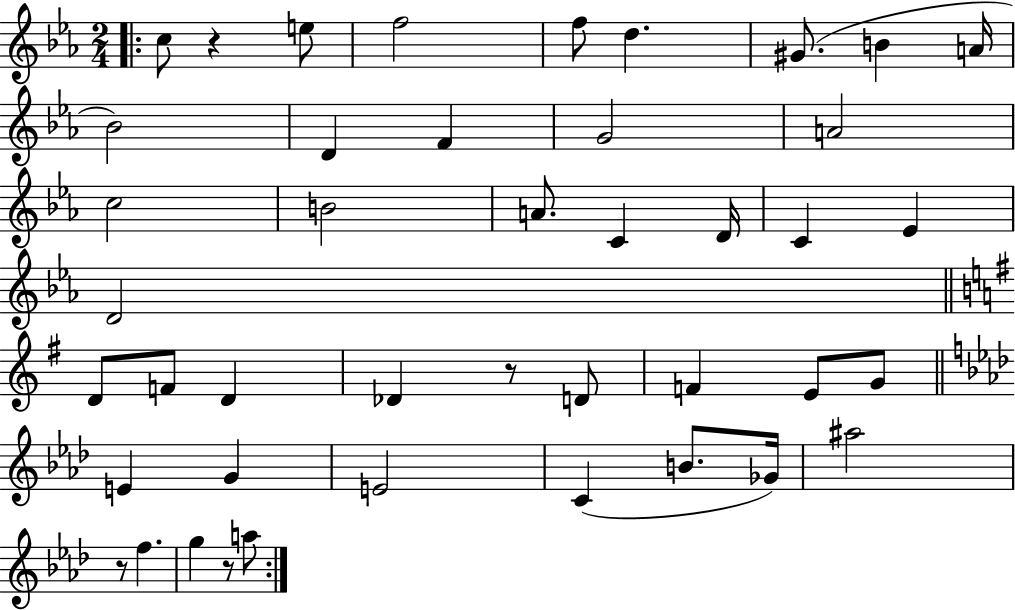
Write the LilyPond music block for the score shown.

{
  \clef treble
  \numericTimeSignature
  \time 2/4
  \key ees \major
  \repeat volta 2 { \bar ".|:" c''8 r4 e''8 | f''2 | f''8 d''4. | gis'8.( b'4 a'16 | \break bes'2) | d'4 f'4 | g'2 | a'2 | \break c''2 | b'2 | a'8. c'4 d'16 | c'4 ees'4 | \break d'2 | \bar "||" \break \key g \major d'8 f'8 d'4 | des'4 r8 d'8 | f'4 e'8 g'8 | \bar "||" \break \key aes \major e'4 g'4 | e'2 | c'4( b'8. ges'16) | ais''2 | \break r8 f''4. | g''4 r8 a''8 | }
}